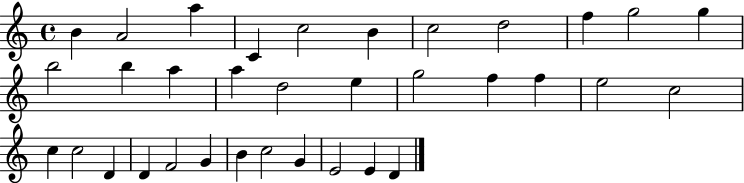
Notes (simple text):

B4/q A4/h A5/q C4/q C5/h B4/q C5/h D5/h F5/q G5/h G5/q B5/h B5/q A5/q A5/q D5/h E5/q G5/h F5/q F5/q E5/h C5/h C5/q C5/h D4/q D4/q F4/h G4/q B4/q C5/h G4/q E4/h E4/q D4/q